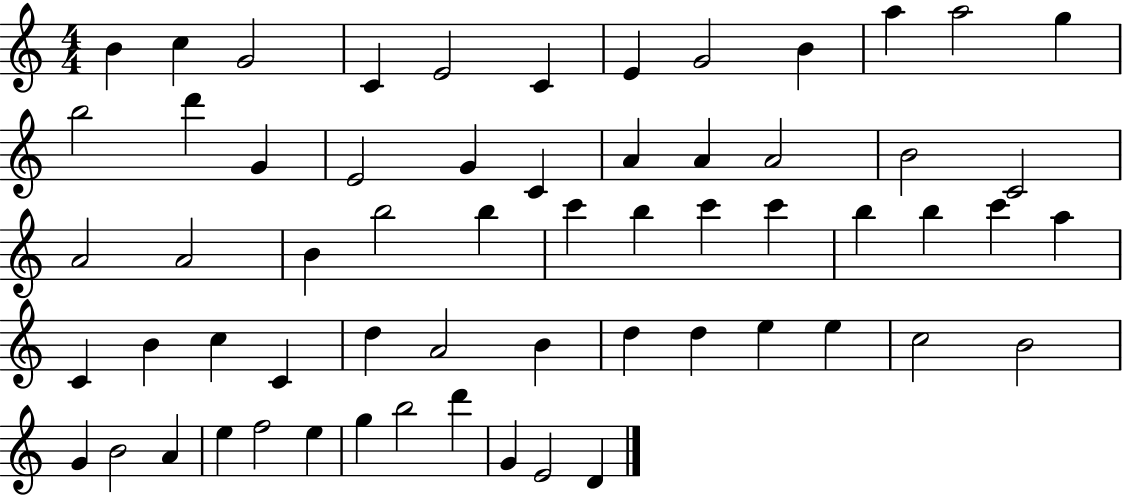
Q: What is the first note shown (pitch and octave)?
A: B4